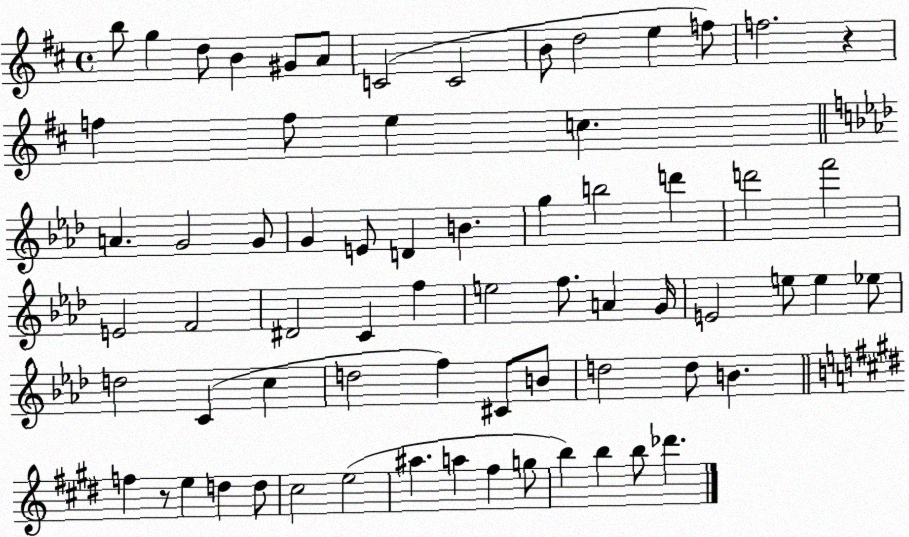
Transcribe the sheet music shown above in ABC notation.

X:1
T:
M:C
L:1/8
K:D
b g2 d B2 ^G A | (=C4 =C4 | B d4 e2 =f) | =f6 z2 |
=f2 =f e2 =c3 ||
K:Fm
=A3 G4 G | G2 =E =D2 =B3 | g2 =b4 =d'2 | =d'4 f'4 |
=E4 F4 | ^D4 C2 f2 | =e4 f3/2 =A2 G/2 | =E4 =e =e2 _e |
=d4 (C2 c2 | =d4 f2) ^C =B | =d4 =d =B3 ||
K:E
=f2 z e2 =d2 =d | c4 (e4 | ^a3 =a2 f2 =g | b2) b2 b _d'3 |]